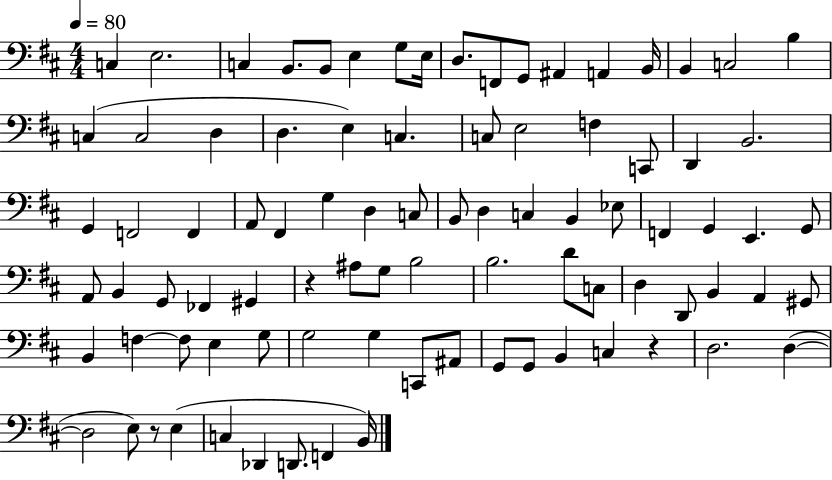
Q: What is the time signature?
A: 4/4